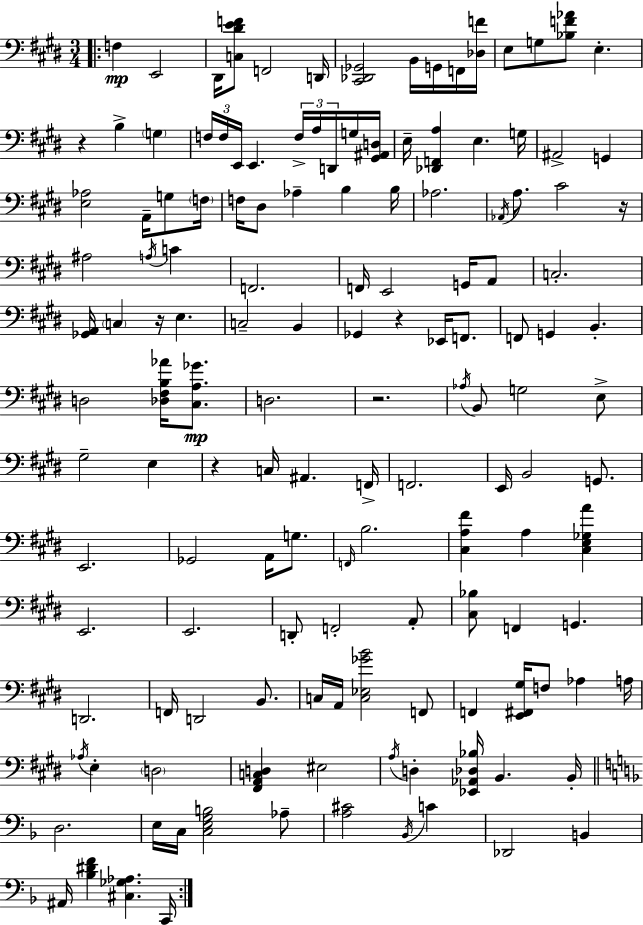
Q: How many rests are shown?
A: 6